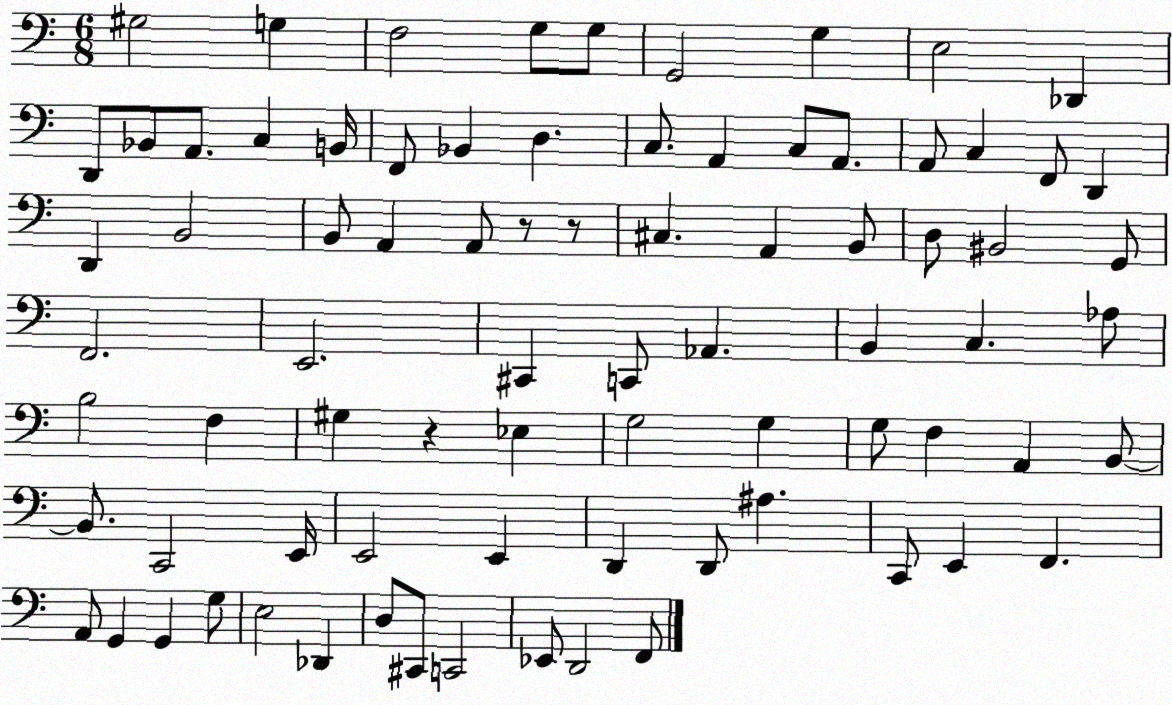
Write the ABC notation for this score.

X:1
T:
M:6/8
L:1/8
K:C clef=bass
^G,4 =G,2 | F,4 G, G, | G,,4 G,2 | E,4 _D,,2 |
D,, _B,, A,,3/2 C,2 =B,,/2 | F,, _B,,2 D,3 | C,3/2 A,,2 C, A,,3/2 | A,, C,2 F,, D,,2 |
D,,2 B,,4 | B,, A,,2 A,, z z | ^C,3 A,,2 B,, | D, ^B,,4 G,, |
F,,6 | E,,6 | ^C,,2 =C,, _A,,3 | B,,2 C,3 _A, |
B,4 F,2 | ^G,2 z2 _E,2 | G,4 G,2 | G, F,2 A,,2 B,,- |
B,,3/2 C,,4 E,,/2 | E,,4 E,,2 | D,,2 D,, ^A,3 | C,, E,,2 F,,3 |
A,, G,,2 G,,2 G, | E,4 _D,,2 | D, ^C,, =C,,4 | _E,, D,,4 F,, |]